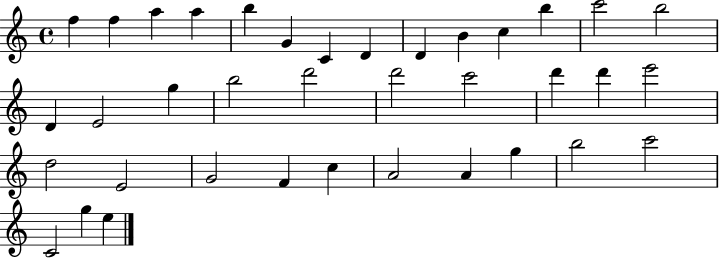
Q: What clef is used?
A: treble